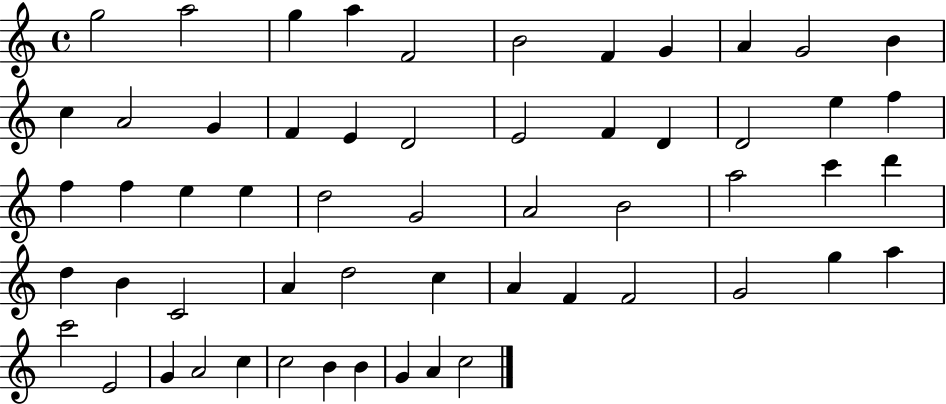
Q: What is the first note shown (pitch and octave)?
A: G5